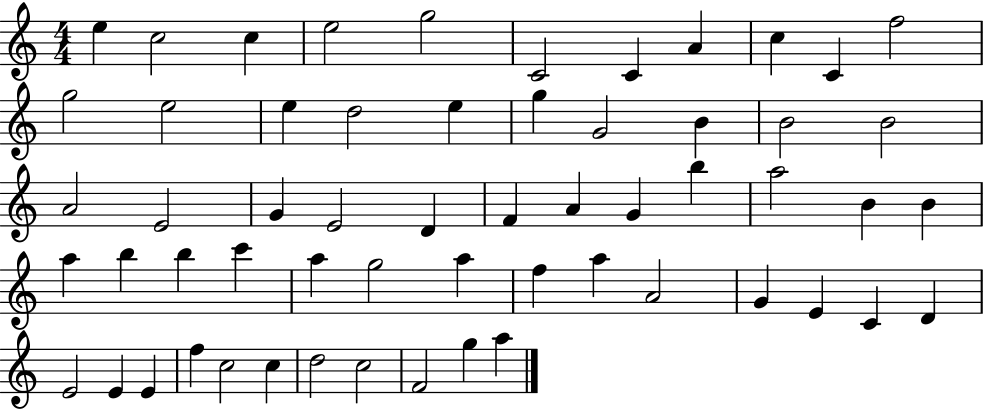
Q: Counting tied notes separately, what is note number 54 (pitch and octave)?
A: D5